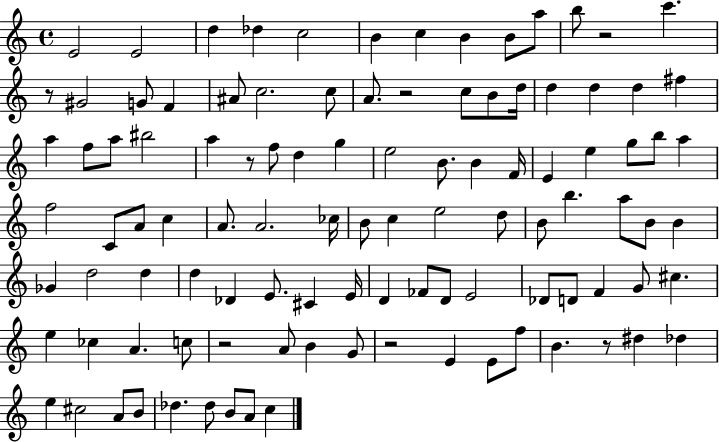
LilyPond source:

{
  \clef treble
  \time 4/4
  \defaultTimeSignature
  \key c \major
  e'2 e'2 | d''4 des''4 c''2 | b'4 c''4 b'4 b'8 a''8 | b''8 r2 c'''4. | \break r8 gis'2 g'8 f'4 | ais'8 c''2. c''8 | a'8. r2 c''8 b'8 d''16 | d''4 d''4 d''4 fis''4 | \break a''4 f''8 a''8 bis''2 | a''4 r8 f''8 d''4 g''4 | e''2 b'8. b'4 f'16 | e'4 e''4 g''8 b''8 a''4 | \break f''2 c'8 a'8 c''4 | a'8. a'2. ces''16 | b'8 c''4 e''2 d''8 | b'8 b''4. a''8 b'8 b'4 | \break ges'4 d''2 d''4 | d''4 des'4 e'8. cis'4 e'16 | d'4 fes'8 d'8 e'2 | des'8 d'8 f'4 g'8 cis''4. | \break e''4 ces''4 a'4. c''8 | r2 a'8 b'4 g'8 | r2 e'4 e'8 f''8 | b'4. r8 dis''4 des''4 | \break e''4 cis''2 a'8 b'8 | des''4. des''8 b'8 a'8 c''4 | \bar "|."
}